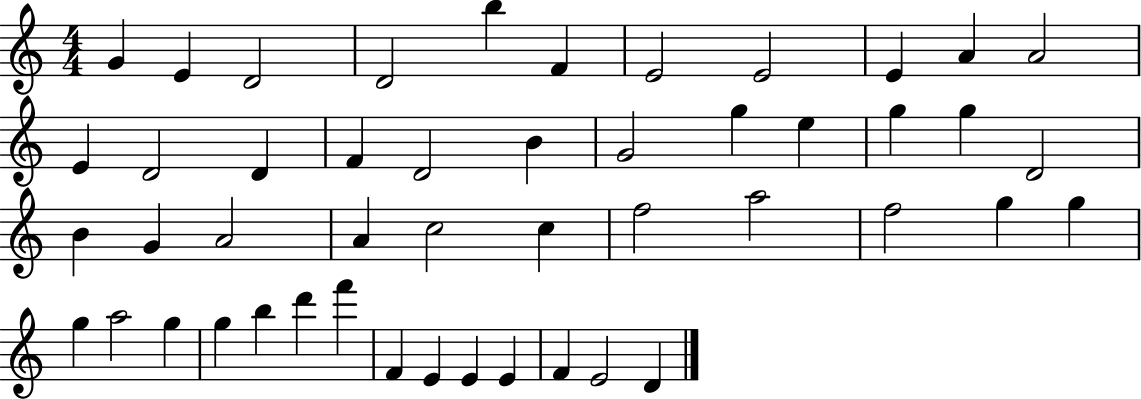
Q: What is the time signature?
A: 4/4